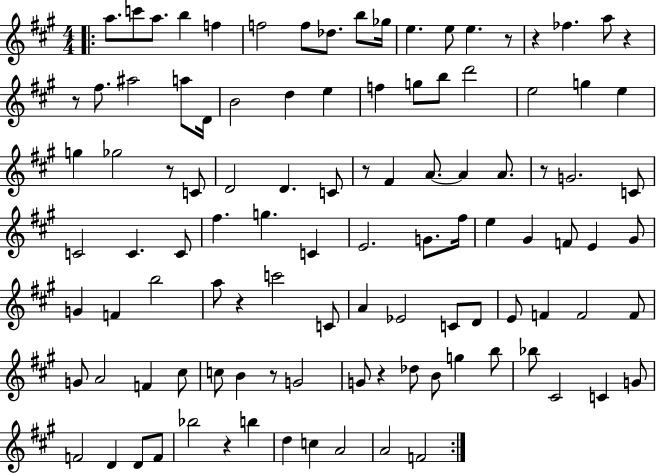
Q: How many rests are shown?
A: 11